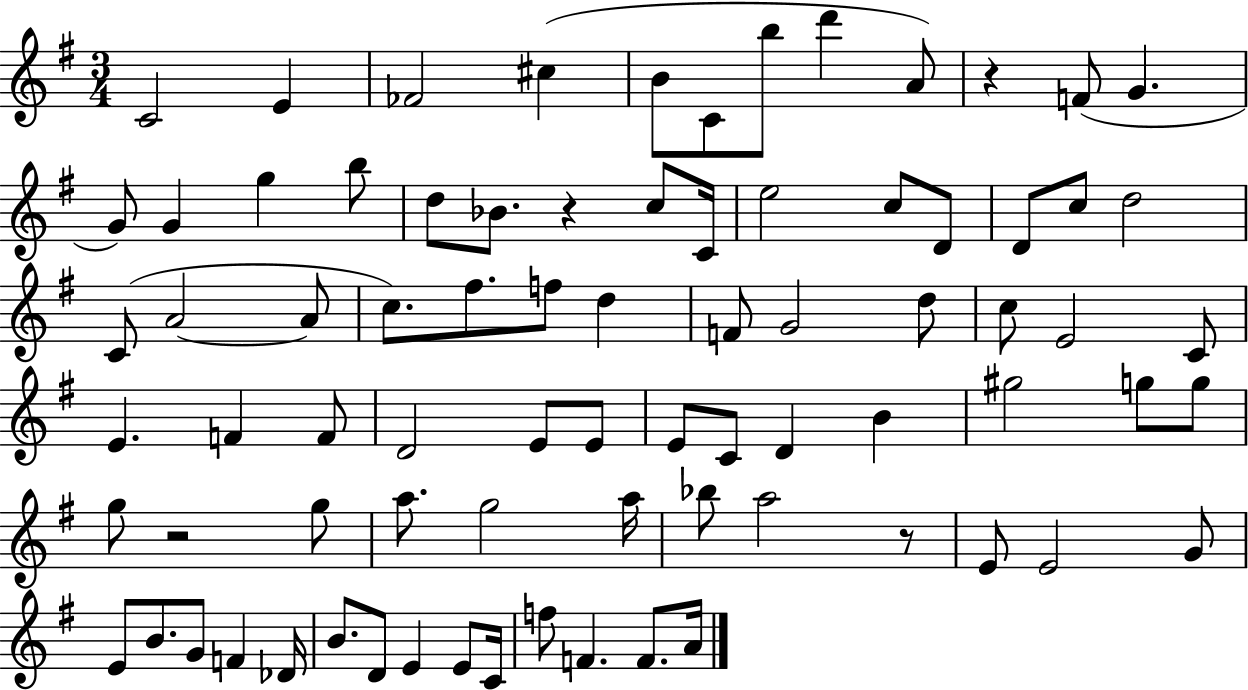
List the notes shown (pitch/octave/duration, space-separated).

C4/h E4/q Fb4/h C#5/q B4/e C4/e B5/e D6/q A4/e R/q F4/e G4/q. G4/e G4/q G5/q B5/e D5/e Bb4/e. R/q C5/e C4/s E5/h C5/e D4/e D4/e C5/e D5/h C4/e A4/h A4/e C5/e. F#5/e. F5/e D5/q F4/e G4/h D5/e C5/e E4/h C4/e E4/q. F4/q F4/e D4/h E4/e E4/e E4/e C4/e D4/q B4/q G#5/h G5/e G5/e G5/e R/h G5/e A5/e. G5/h A5/s Bb5/e A5/h R/e E4/e E4/h G4/e E4/e B4/e. G4/e F4/q Db4/s B4/e. D4/e E4/q E4/e C4/s F5/e F4/q. F4/e. A4/s